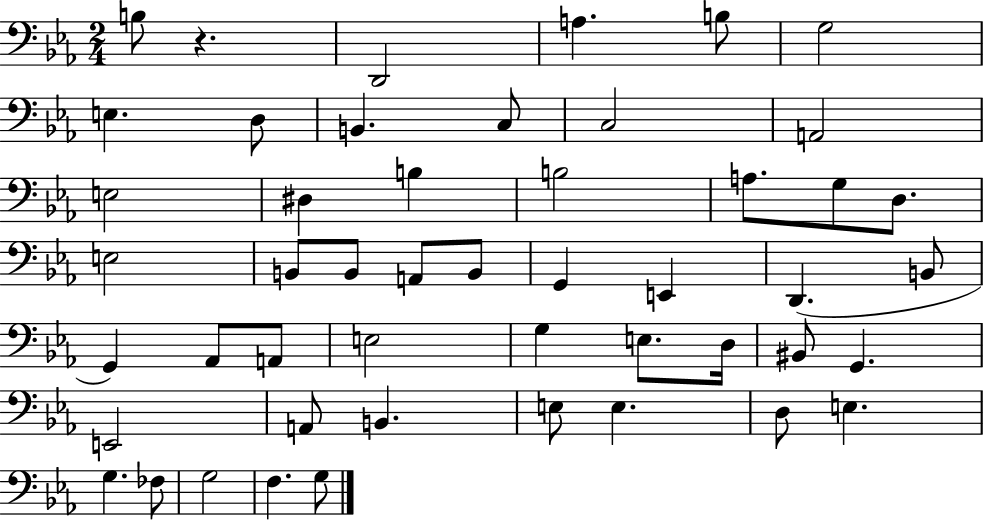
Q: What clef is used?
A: bass